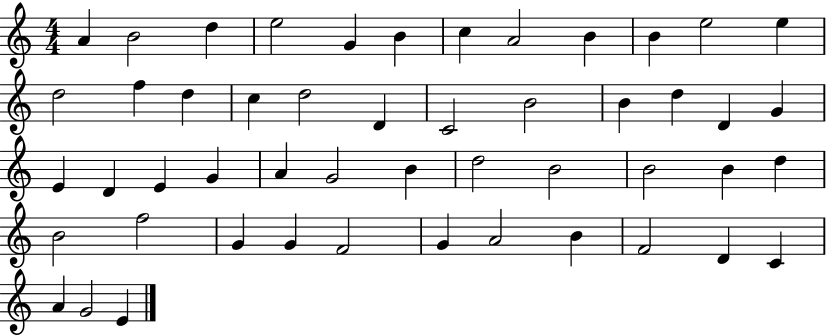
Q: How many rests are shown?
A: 0